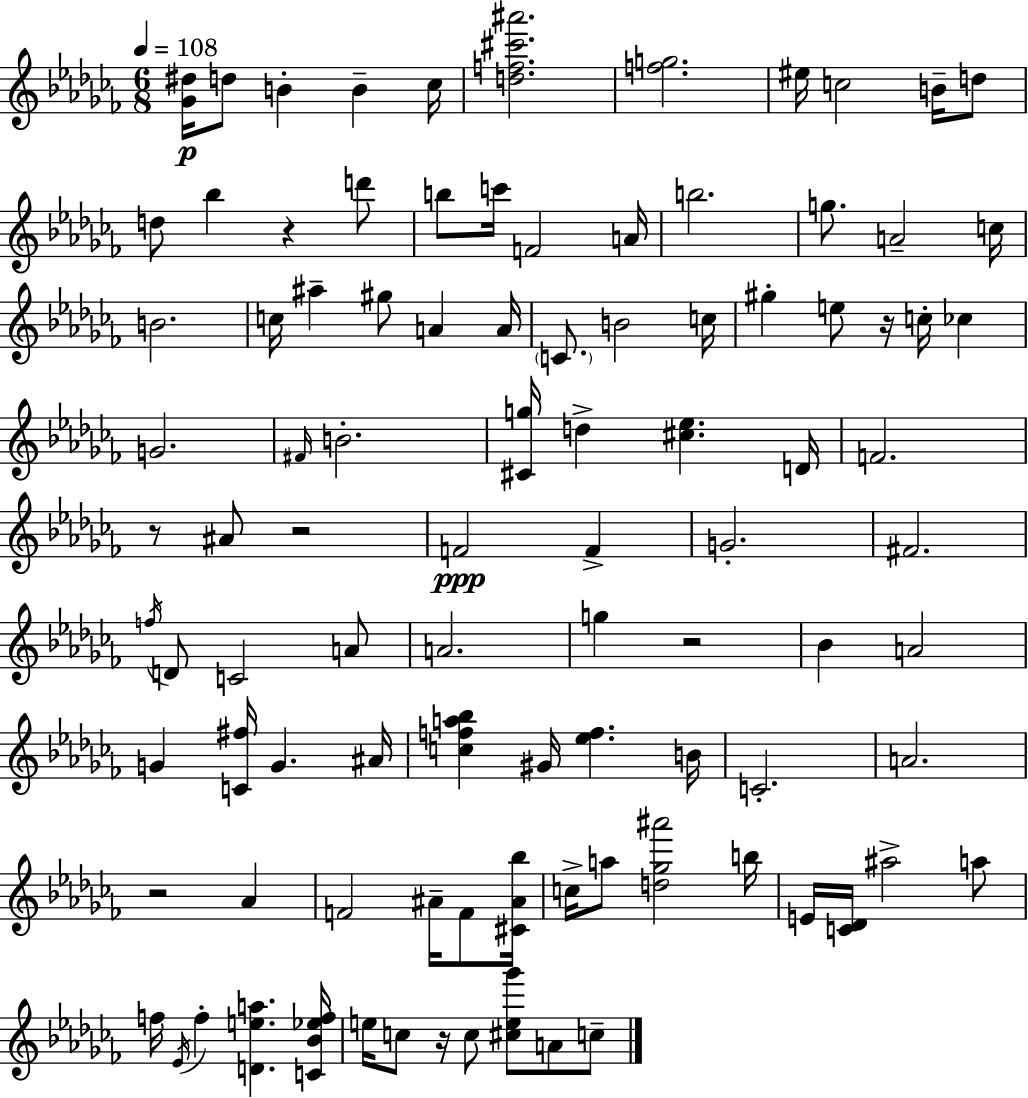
{
  \clef treble
  \numericTimeSignature
  \time 6/8
  \key aes \minor
  \tempo 4 = 108
  <ges' dis''>16\p d''8 b'4-. b'4-- ces''16 | <d'' f'' cis''' ais'''>2. | <f'' g''>2. | eis''16 c''2 b'16-- d''8 | \break d''8 bes''4 r4 d'''8 | b''8 c'''16 f'2 a'16 | b''2. | g''8. a'2-- c''16 | \break b'2. | c''16 ais''4-- gis''8 a'4 a'16 | \parenthesize c'8. b'2 c''16 | gis''4-. e''8 r16 c''16-. ces''4 | \break g'2. | \grace { fis'16 } b'2.-. | <cis' g''>16 d''4-> <cis'' ees''>4. d'16 | f'2. | \break r8 ais'8 r2 | f'2\ppp f'4-> | g'2.-. | fis'2. | \break \acciaccatura { f''16 } d'8 c'2 a'8 | a'2. | g''4 r2 | bes'4 a'2 | \break g'4 <c' fis''>16 g'4. ais'16 | <c'' f'' a'' bes''>4 gis'16 <ees'' f''>4. b'16 | c'2.-. | a'2. | \break r2 aes'4 | f'2 ais'16-- f'8 <cis' ais' bes''>16 | c''16-> a''8 <d'' ges'' ais'''>2 b''16 | e'16 <c' des'>16 ais''2-> a''8 | \break f''16 \acciaccatura { ees'16 } f''4-. <d' e'' a''>4. <c' bes' ees'' f''>16 | e''16 c''8 r16 c''8 <cis'' e'' ges'''>8 a'8 c''8-- | \bar "|."
}